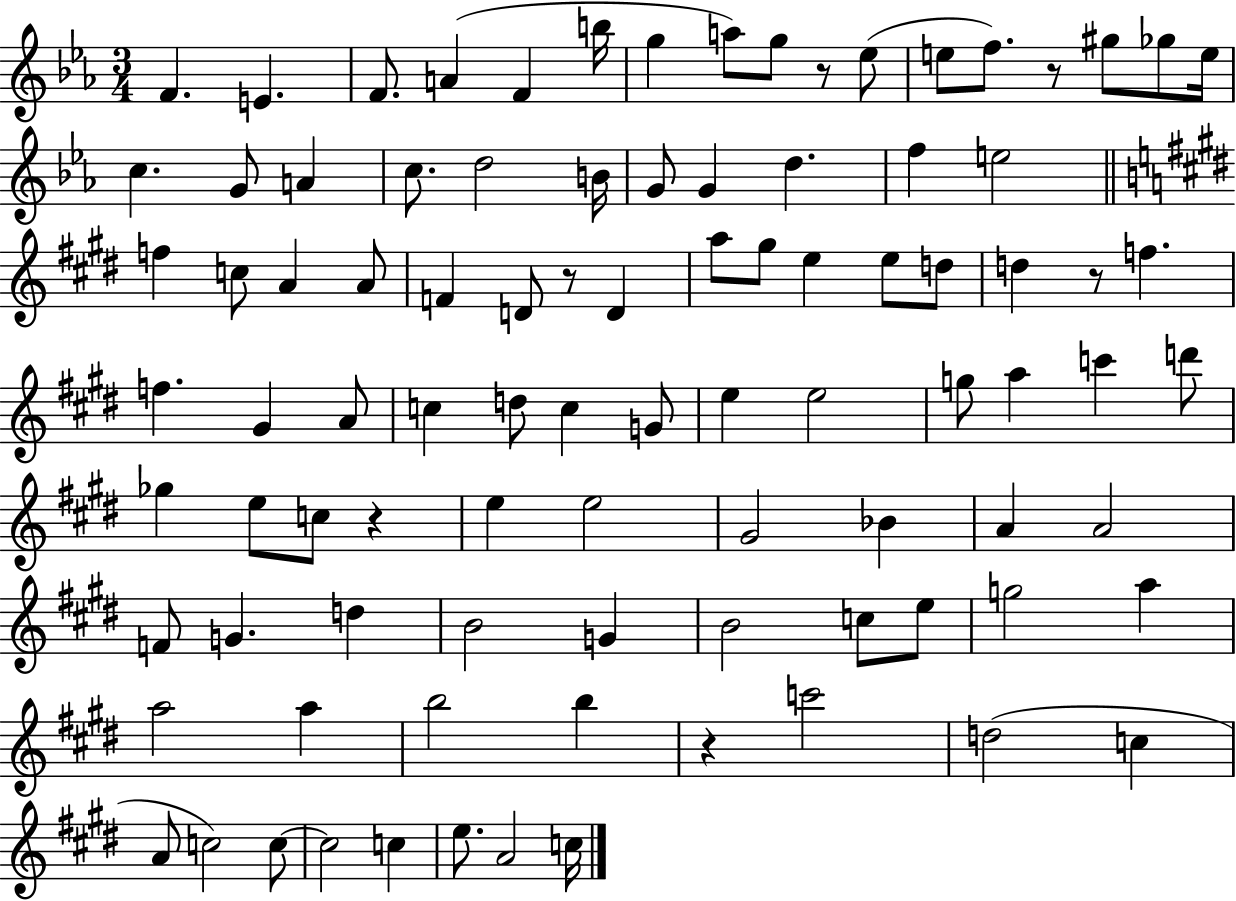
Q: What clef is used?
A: treble